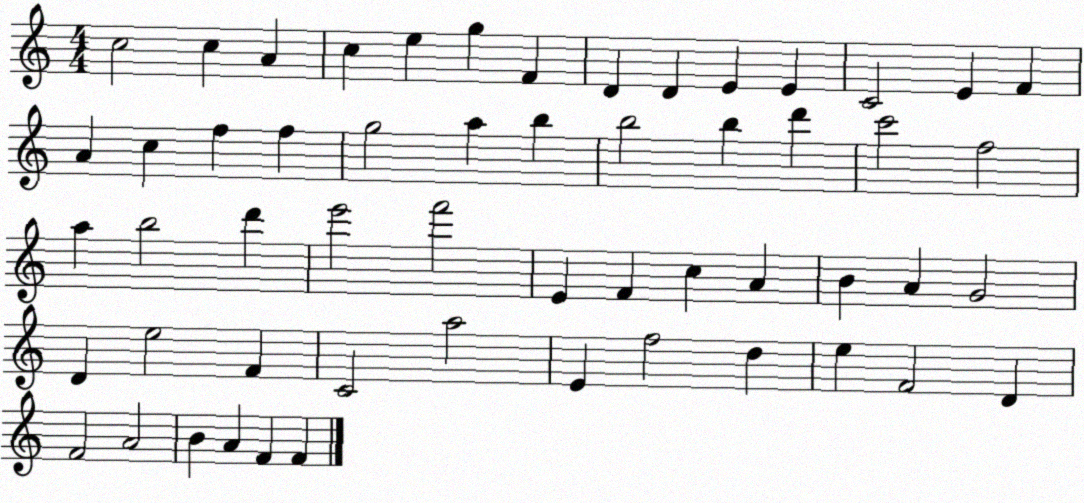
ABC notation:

X:1
T:
M:4/4
L:1/8
K:C
c4 c2 A2 | c2 e2 g2 F2 | D2 D2 E2 E2 | C4 E2 F2 |
A2 c2 f2 f2 | g4 a2 b2 | b4 b2 d'2 | c'4 f4 |
a2 b4 d'2 | e'4 f'4 | E2 F2 c2 A2 | B2 A2 G4 |
D2 e4 F2 | C4 a4 | E2 f4 d2 | e2 F4 D2 |
F4 A4 | B2 A2 F2 F2 |]